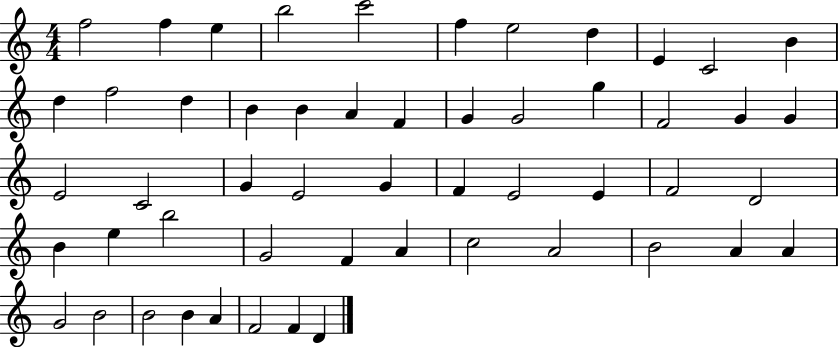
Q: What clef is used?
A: treble